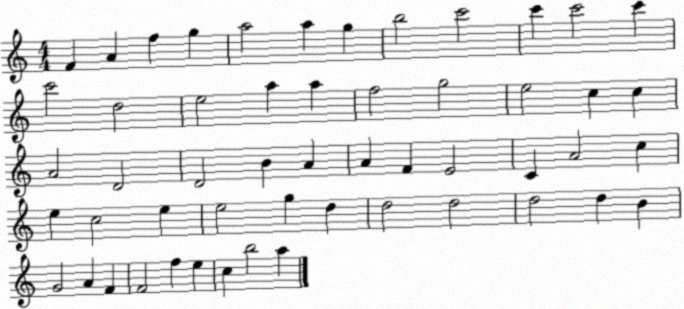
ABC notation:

X:1
T:
M:4/4
L:1/8
K:C
F2 A2 f2 g2 | a4 a2 g2 | b4 c'4 | c'2 c'4 c'2 |
c'4 d4 | e4 a2 a2 | f4 g4 | e4 c2 c2 |
A4 D4 | D4 B2 A2 | A2 F2 E4 | C2 A4 c2 |
e2 c4 e2 | e4 g2 d2 | d4 d4 | d4 d2 B2 |
G4 A2 F2 | F4 f2 e2 | c2 b4 a2 |]